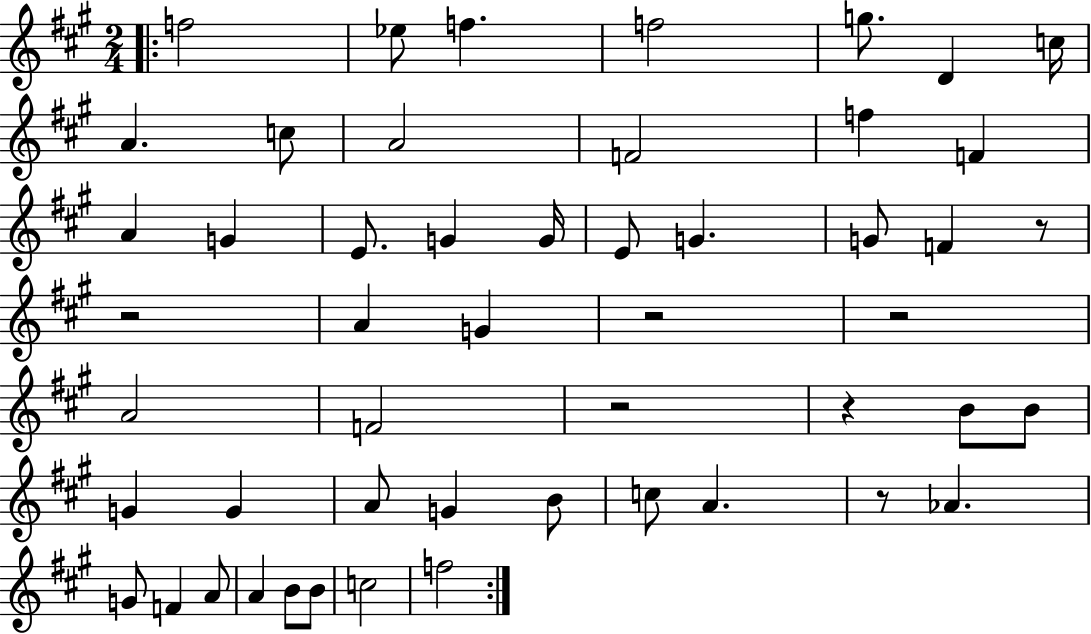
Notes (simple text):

F5/h Eb5/e F5/q. F5/h G5/e. D4/q C5/s A4/q. C5/e A4/h F4/h F5/q F4/q A4/q G4/q E4/e. G4/q G4/s E4/e G4/q. G4/e F4/q R/e R/h A4/q G4/q R/h R/h A4/h F4/h R/h R/q B4/e B4/e G4/q G4/q A4/e G4/q B4/e C5/e A4/q. R/e Ab4/q. G4/e F4/q A4/e A4/q B4/e B4/e C5/h F5/h